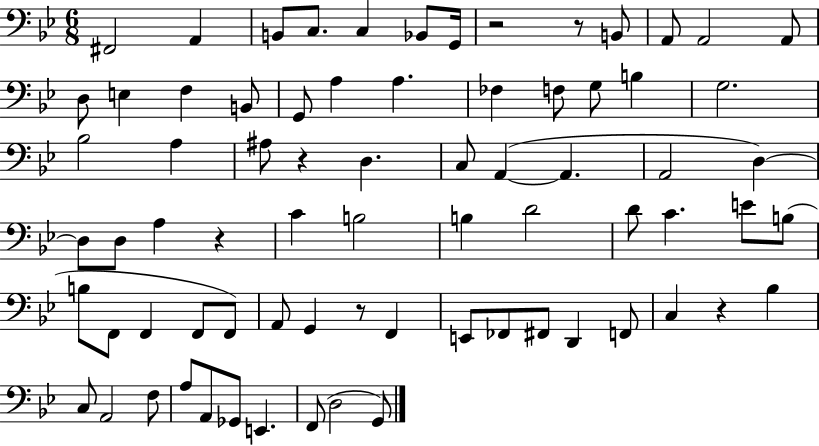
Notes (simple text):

F#2/h A2/q B2/e C3/e. C3/q Bb2/e G2/s R/h R/e B2/e A2/e A2/h A2/e D3/e E3/q F3/q B2/e G2/e A3/q A3/q. Fb3/q F3/e G3/e B3/q G3/h. Bb3/h A3/q A#3/e R/q D3/q. C3/e A2/q A2/q. A2/h D3/q D3/e D3/e A3/q R/q C4/q B3/h B3/q D4/h D4/e C4/q. E4/e B3/e B3/e F2/e F2/q F2/e F2/e A2/e G2/q R/e F2/q E2/e Fb2/e F#2/e D2/q F2/e C3/q R/q Bb3/q C3/e A2/h F3/e A3/e A2/e Gb2/e E2/q. F2/e D3/h G2/e